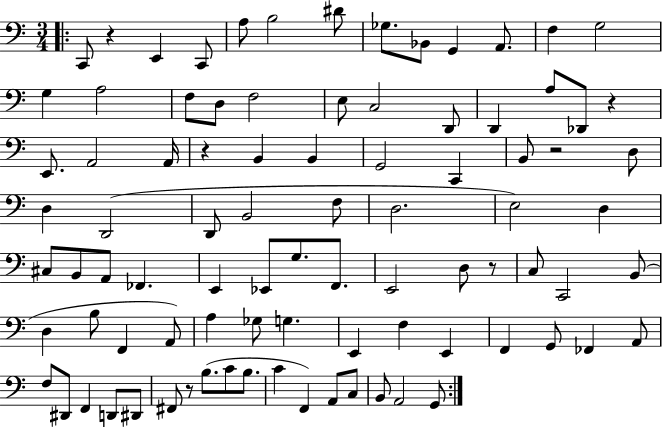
C2/e R/q E2/q C2/e A3/e B3/h D#4/e Gb3/e. Bb2/e G2/q A2/e. F3/q G3/h G3/q A3/h F3/e D3/e F3/h E3/e C3/h D2/e D2/q A3/e Db2/e R/q E2/e. A2/h A2/s R/q B2/q B2/q G2/h C2/q B2/e R/h D3/e D3/q D2/h D2/e B2/h F3/e D3/h. E3/h D3/q C#3/e B2/e A2/e Fb2/q. E2/q Eb2/e G3/e. F2/e. E2/h D3/e R/e C3/e C2/h B2/e D3/q B3/e F2/q A2/e A3/q Gb3/e G3/q. E2/q F3/q E2/q F2/q G2/e Fb2/q A2/e F3/e D#2/e F2/q D2/e D#2/e F#2/e R/e B3/e. C4/e B3/e. C4/q F2/q A2/e C3/e B2/e A2/h G2/e